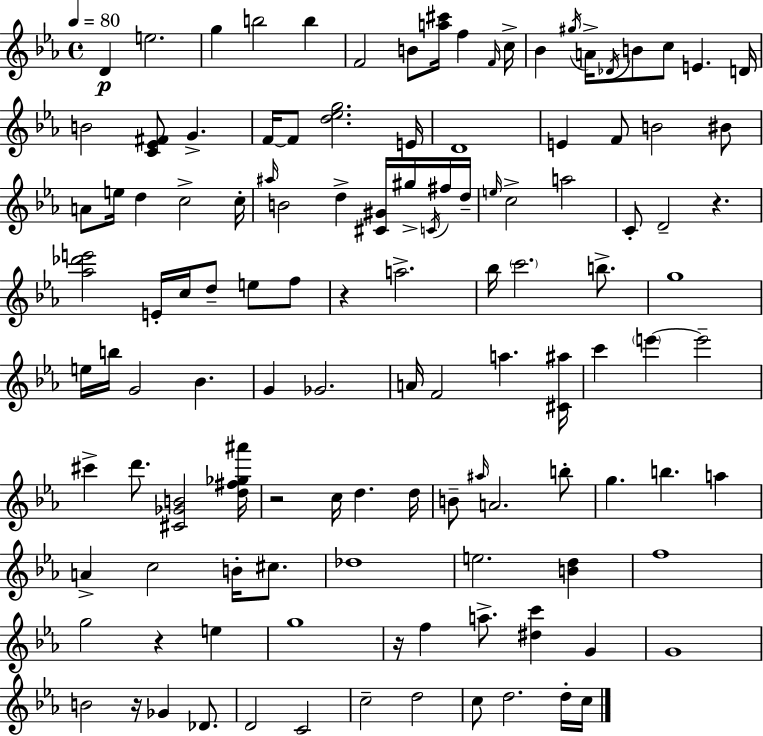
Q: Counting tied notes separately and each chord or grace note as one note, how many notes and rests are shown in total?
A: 120